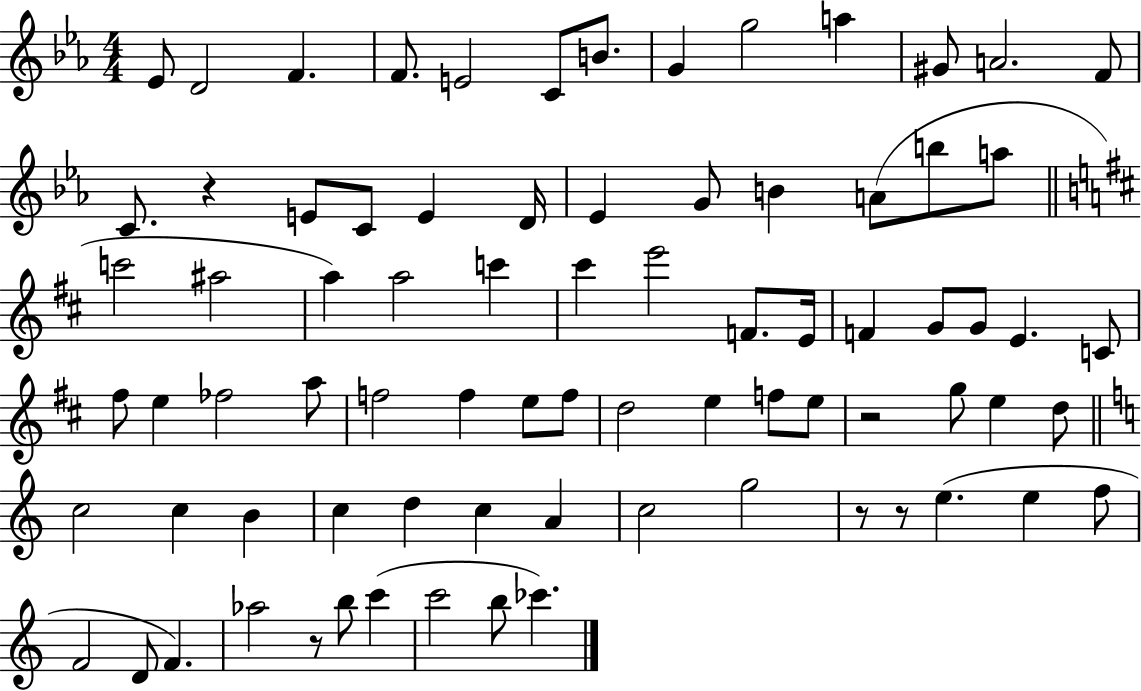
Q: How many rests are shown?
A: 5